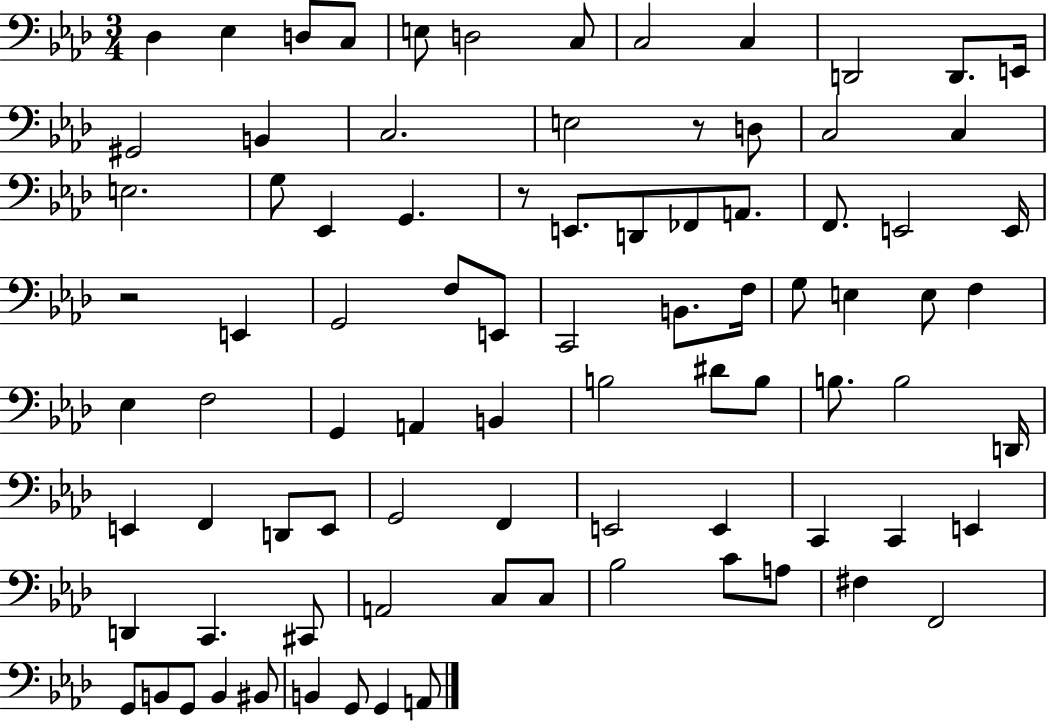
Db3/q Eb3/q D3/e C3/e E3/e D3/h C3/e C3/h C3/q D2/h D2/e. E2/s G#2/h B2/q C3/h. E3/h R/e D3/e C3/h C3/q E3/h. G3/e Eb2/q G2/q. R/e E2/e. D2/e Fb2/e A2/e. F2/e. E2/h E2/s R/h E2/q G2/h F3/e E2/e C2/h B2/e. F3/s G3/e E3/q E3/e F3/q Eb3/q F3/h G2/q A2/q B2/q B3/h D#4/e B3/e B3/e. B3/h D2/s E2/q F2/q D2/e E2/e G2/h F2/q E2/h E2/q C2/q C2/q E2/q D2/q C2/q. C#2/e A2/h C3/e C3/e Bb3/h C4/e A3/e F#3/q F2/h G2/e B2/e G2/e B2/q B#2/e B2/q G2/e G2/q A2/e